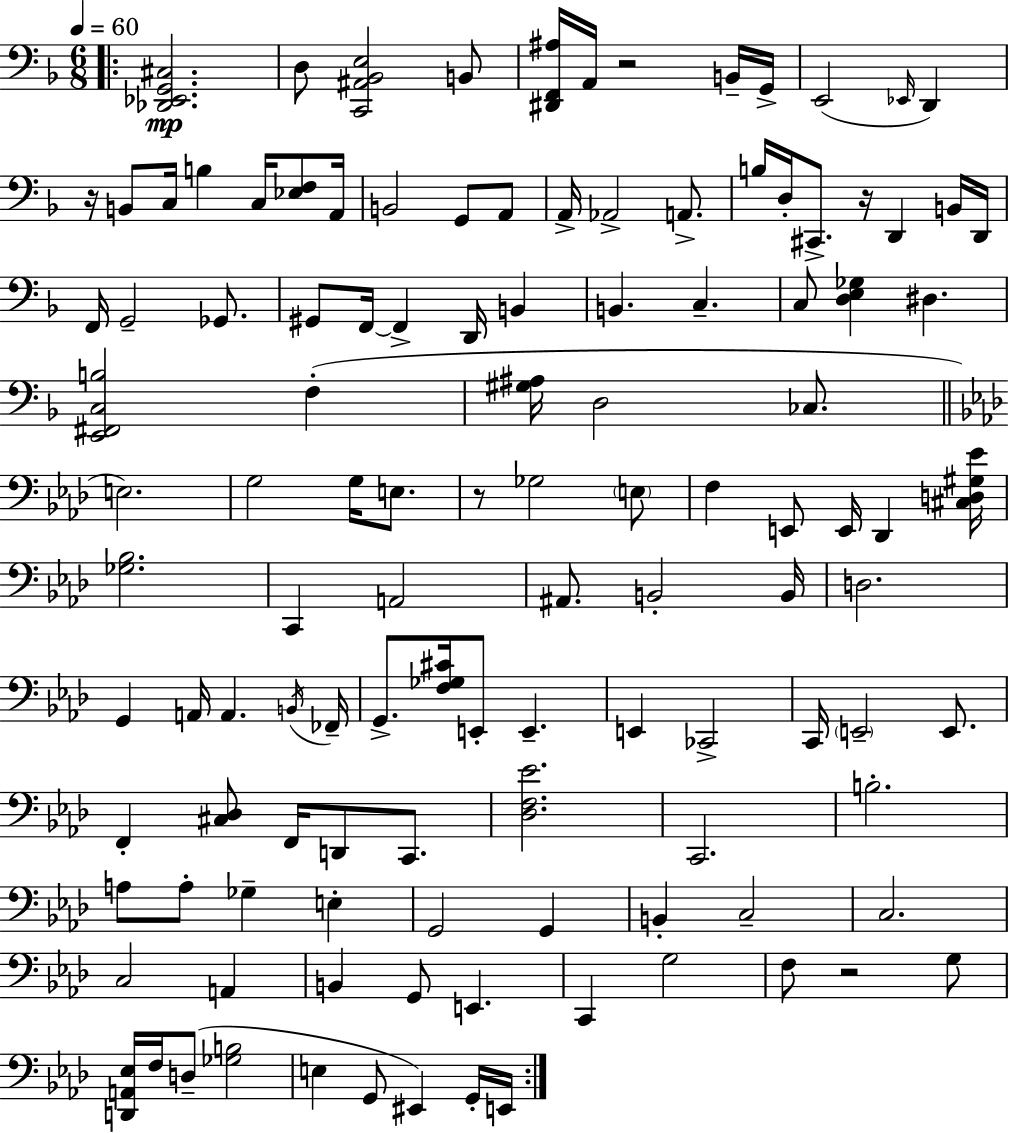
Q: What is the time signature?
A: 6/8